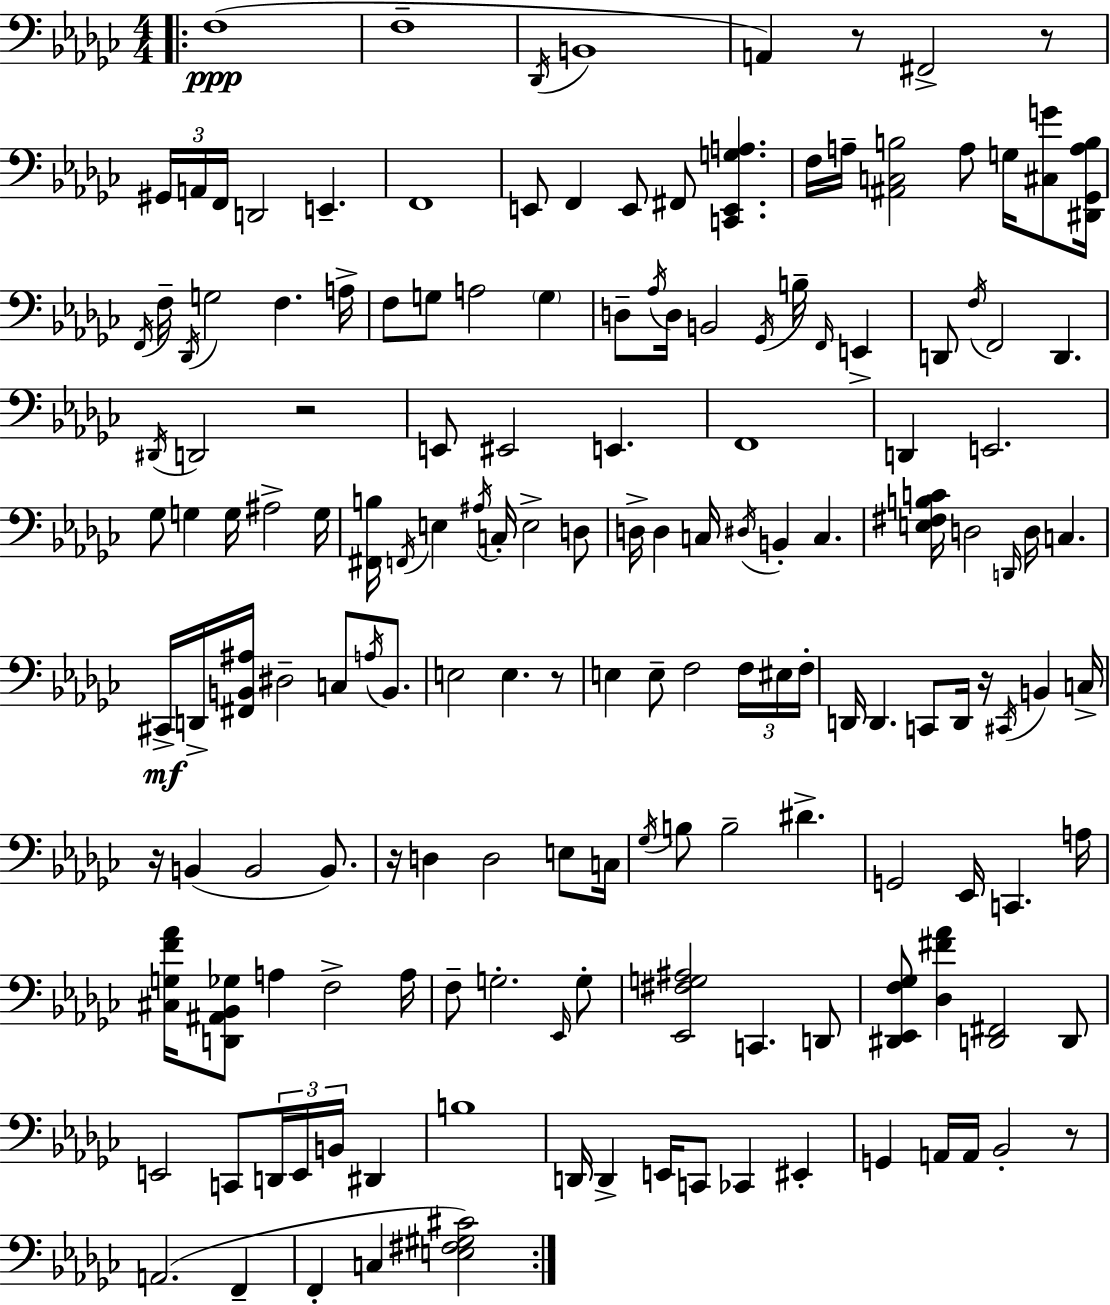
X:1
T:
M:4/4
L:1/8
K:Ebm clef=bass
|: (!ppp!F,8 | !tenuto!F,8 | {/D,,/2} =B,,8 | =A,,2) z !accent!^F,,4 z |
(3^G,,/2 =A,,/2 F,,/2 =D,,4 !tenuto!=E,,3 | F,,8 | =E,, F,,2 =E,, ^F,, [=C,,=E,,=G,=A,]3 | F,/2 !tenuto!=A,/2 [^A,,=C,=B,]4 =A, =G,/2 [^C,=G] [^D,,_G,,=A,=B,]/2 |
{/F,,/2} !tenuto!F,/2 {/D,,/2} =G,4 F,3 !accent!=A,/2 | F, =G, =A,4 =G,2 | !tenuto!=D, {/A,/2} =D,/2 =B,,4 {/G,,/2} !tenuto!=B,/2 {F,,/2} !accent!=E,,2 | =D,, {/F,/2} F,,4 =D,,3 |
{/^D,,/2} =D,,4 z4 | =E,, ^E,,4 =E,,3 | F,,8 | =D,,2 =E,,6 |
G, =G,2 =G,/2 !accent!^A,4 =G,/2 | [^F,,=B,]/2 {/=F,,/2} =E,2 {/^A,/2} .=C,/2 !accent!=E,4 =D, | !accent!=D,/2 =D,2 =C,/2 {/^D,/2} .=B,,2 =C,3 | [=E,^F,=B,=C]/2 =D,4 {=D,,/2} =D,/2 =C,3 |
!mf!!accent!^C,,/2 !accent!=D,,/2 [^F,,=B,,^A,]/2 !tenuto!^D,4 =C, {/=A,/2} =B,,3/2 | =E,4 =E,3 z | =E,2 !tenuto!=E, F,4 (3F,/2 ^E,/2 .F,/2 | =D,,/2 =D,,3 =C,, =D,,/2 z/2 {/^C,,/2} =B,,2 !accent!=C,/2 |
z/2 (=B,,2 =B,,4 =B,,3/2) | z/2 =D,2 =D,4 =E, =C,/2 | {/G,/2} =B, !tenuto!=B,4 !accent!^D3 | =G,,4 E,,/2 =C,,3 =A,/2 |
[^C,=G,FA]/2 [=D,,^A,,B,,_G,] =A,2 !accent!F,4 =A,/2 | !tenuto!F, .=G,6 {E,,/2} .=G, | [E,,^F,=G,^A,]4 =C,,3 =D,, | [^D,,E,,F,G,] [_D,^FA]2 [=D,,^F,,]4 =D,, |
=E,,4 =C,, (3=D,,/2 =E,,/2 =B,,/2 ^D,,2 | =B,8 | =D,,/2 !accent!=D,,2 =E,,/2 =C,, _C,,2 .^E,,2 | =G,,2 =A,,/2 =A,,/2 .B,,4 z |
(=A,,6 !tenuto!F,,2 | .F,,2 =C,2 [=E,^F,^G,^C]4) :|